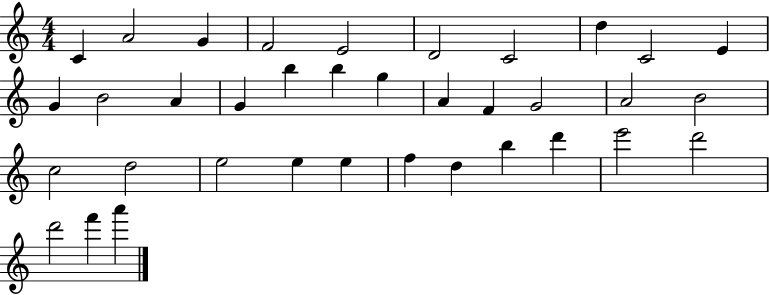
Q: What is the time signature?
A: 4/4